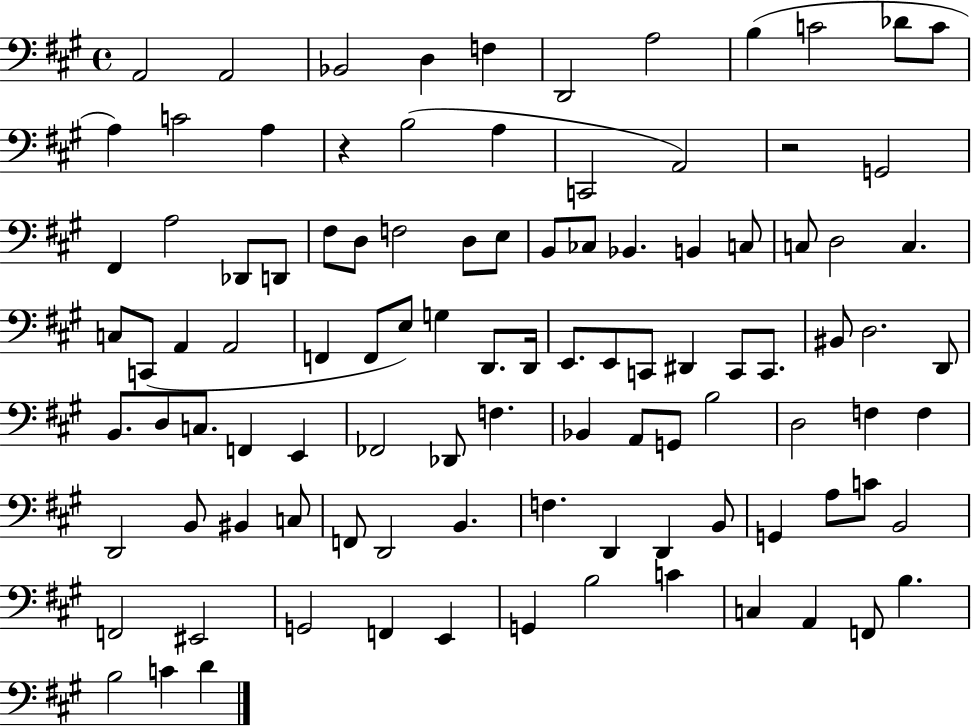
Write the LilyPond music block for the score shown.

{
  \clef bass
  \time 4/4
  \defaultTimeSignature
  \key a \major
  a,2 a,2 | bes,2 d4 f4 | d,2 a2 | b4( c'2 des'8 c'8 | \break a4) c'2 a4 | r4 b2( a4 | c,2 a,2) | r2 g,2 | \break fis,4 a2 des,8 d,8 | fis8 d8 f2 d8 e8 | b,8 ces8 bes,4. b,4 c8 | c8 d2 c4. | \break c8 c,8( a,4 a,2 | f,4 f,8 e8) g4 d,8. d,16 | e,8. e,8 c,8 dis,4 c,8 c,8. | bis,8 d2. d,8 | \break b,8. d8 c8. f,4 e,4 | fes,2 des,8 f4. | bes,4 a,8 g,8 b2 | d2 f4 f4 | \break d,2 b,8 bis,4 c8 | f,8 d,2 b,4. | f4. d,4 d,4 b,8 | g,4 a8 c'8 b,2 | \break f,2 eis,2 | g,2 f,4 e,4 | g,4 b2 c'4 | c4 a,4 f,8 b4. | \break b2 c'4 d'4 | \bar "|."
}